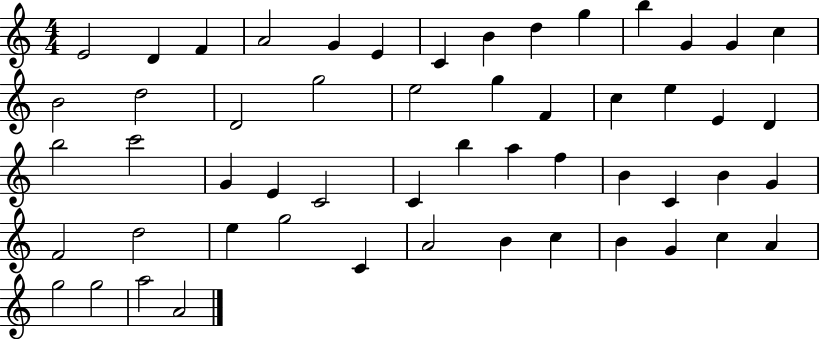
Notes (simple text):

E4/h D4/q F4/q A4/h G4/q E4/q C4/q B4/q D5/q G5/q B5/q G4/q G4/q C5/q B4/h D5/h D4/h G5/h E5/h G5/q F4/q C5/q E5/q E4/q D4/q B5/h C6/h G4/q E4/q C4/h C4/q B5/q A5/q F5/q B4/q C4/q B4/q G4/q F4/h D5/h E5/q G5/h C4/q A4/h B4/q C5/q B4/q G4/q C5/q A4/q G5/h G5/h A5/h A4/h